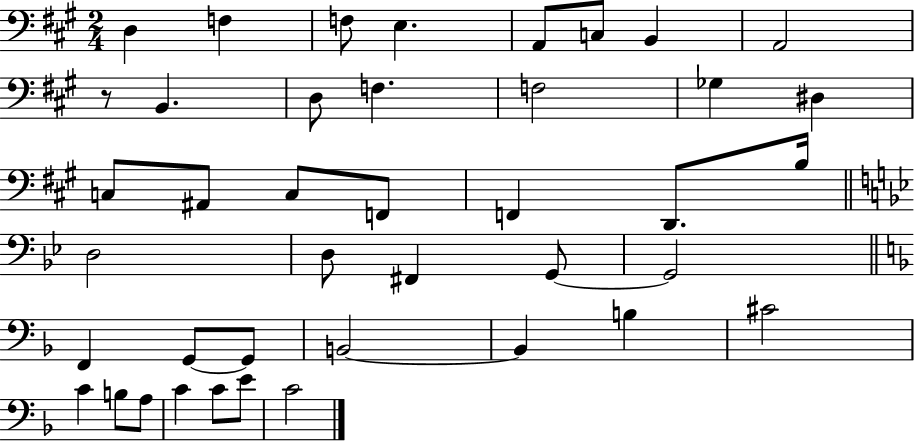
D3/q F3/q F3/e E3/q. A2/e C3/e B2/q A2/h R/e B2/q. D3/e F3/q. F3/h Gb3/q D#3/q C3/e A#2/e C3/e F2/e F2/q D2/e. B3/s D3/h D3/e F#2/q G2/e G2/h F2/q G2/e G2/e B2/h B2/q B3/q C#4/h C4/q B3/e A3/e C4/q C4/e E4/e C4/h